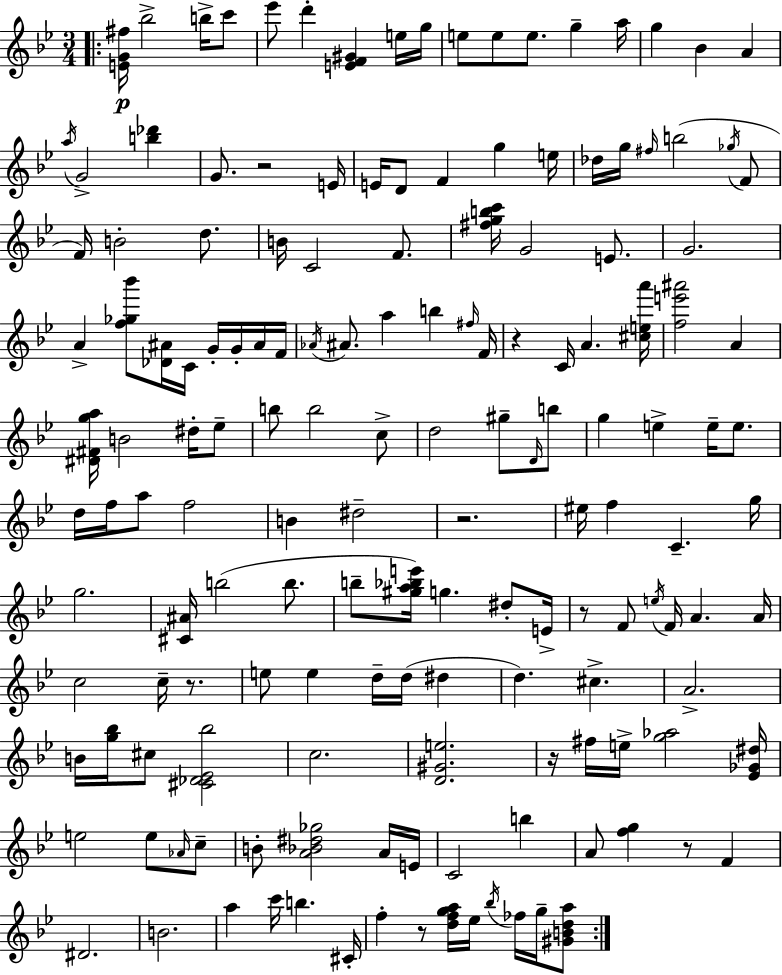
X:1
T:
M:3/4
L:1/8
K:Gm
|: !p![=EG^f]/2 !accent!b4 !accent!=b/2 c' | e' .d'2 [=EF^G]2 =e/2 =g/2 | =e =e =e3/2 !tenuto!g2 a/2 | g2 B2 A2 |
{/a/2} !accent!G4 [=b_d']2 | G3/2 z4 =E/2 | =E/2 D F2 g2 =e/2 | _d/2 g/2 {^f/2} (=b4 {/_g/2} =F |
F/2) .=B4 d3/2 | =B/2 C4 F3/2 | [^fg=bc']/2 G4 =E3/2 | G6 |
!accent!A2 [f_gb'] [_D^A]/2 C/2 .=G/2 .=G/2 ^A/2 F/2 | {/_A/2} ^A3/2 =a2 =b2 {^f/2} =F/2 | z2 C/2 A3 [^c=ea']/2 | [f=e'^a']4 =A2 |
[^D^Fga]/2 =B4 .^d/2 !tenuto!e | =b =b4 !accent!c | d4 !tenuto!^g {D/2} =b | g2 !accent!=e2 !tenuto!=e/2 =e3/2 |
d/2 f/2 a f4 | =B2 !tenuto!^d4 | z6 | ^e/2 f2 !tenuto!C3 g/2 |
g6 | [^C^A]/2 (=b4 =b3/2 | !tenuto!=b [^ga_b=e']/2) =g3 .^d !accent!=E/2 | z F {/=e/2} F/2 A3 A/2 |
c4 !tenuto!c/2 z3/2 | =e =e2 !tenuto!d/2 (d/2 ^d2 | d3) !accent!^c3 | !accent!A6 |
=B/2 [g_b]/2 ^c [^C_DE_b]4 | c6 | [D^G=e]6 | z/2 ^f/2 !accent!=e/2 [g_a]4 [_E_G^d]/2 |
=e4 =e {_A/2} !tenuto!c | .=B [A_B^d_g]4 A/2 =E/2 | C4 =b2 | A [fg]2 z F2 |
^D6 | =B6 | a2 c'/2 =b3 .^C/2 | .f2 z [dfga]/2 e/2 {/b/2} _f/2 !tenuto!g/2 [^G=Bda] :|